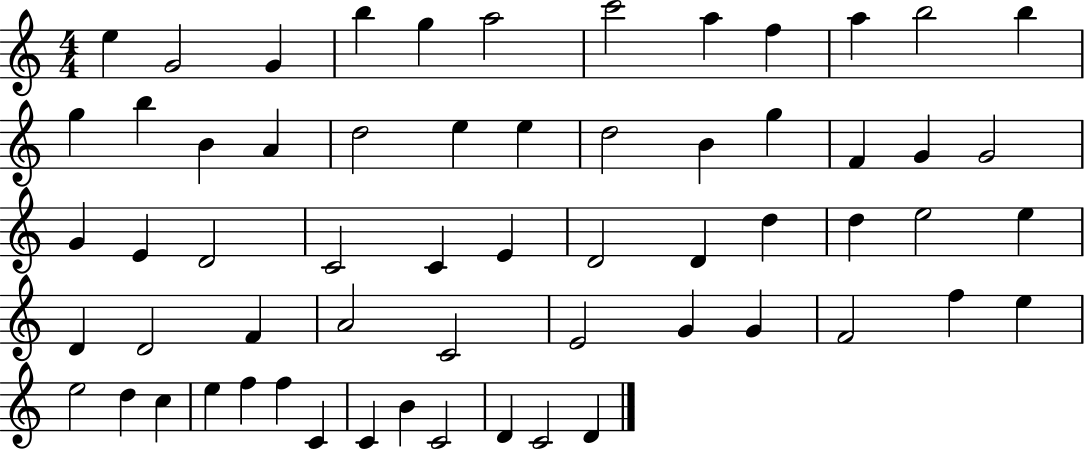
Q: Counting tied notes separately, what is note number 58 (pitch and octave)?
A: C4